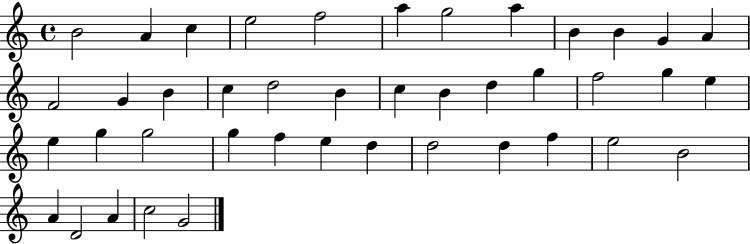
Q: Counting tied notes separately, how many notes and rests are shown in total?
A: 42